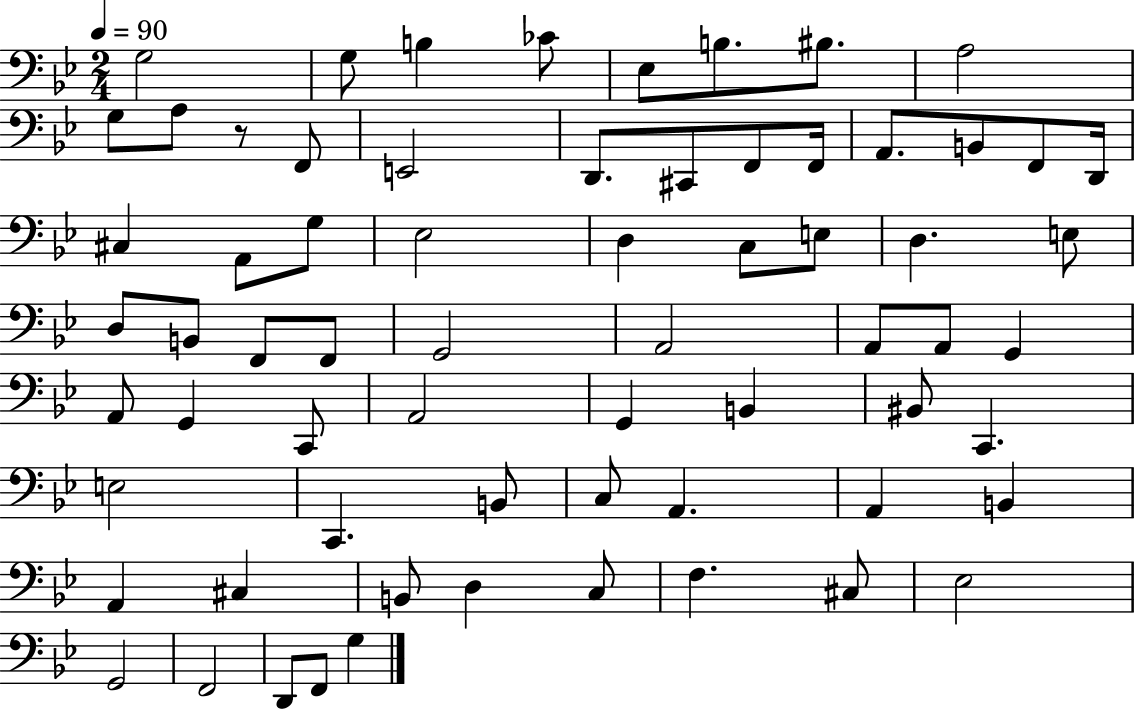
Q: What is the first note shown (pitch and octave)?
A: G3